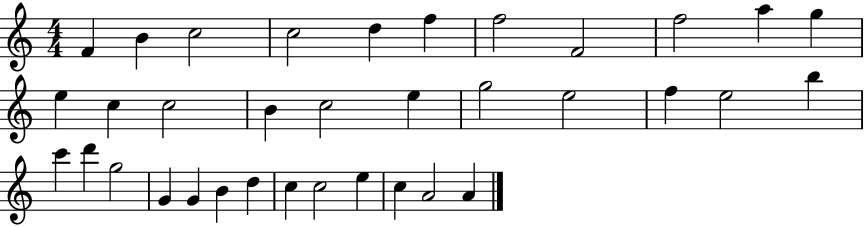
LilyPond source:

{
  \clef treble
  \numericTimeSignature
  \time 4/4
  \key c \major
  f'4 b'4 c''2 | c''2 d''4 f''4 | f''2 f'2 | f''2 a''4 g''4 | \break e''4 c''4 c''2 | b'4 c''2 e''4 | g''2 e''2 | f''4 e''2 b''4 | \break c'''4 d'''4 g''2 | g'4 g'4 b'4 d''4 | c''4 c''2 e''4 | c''4 a'2 a'4 | \break \bar "|."
}